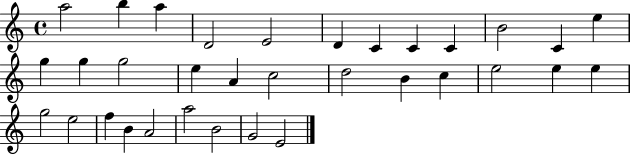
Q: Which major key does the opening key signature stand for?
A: C major